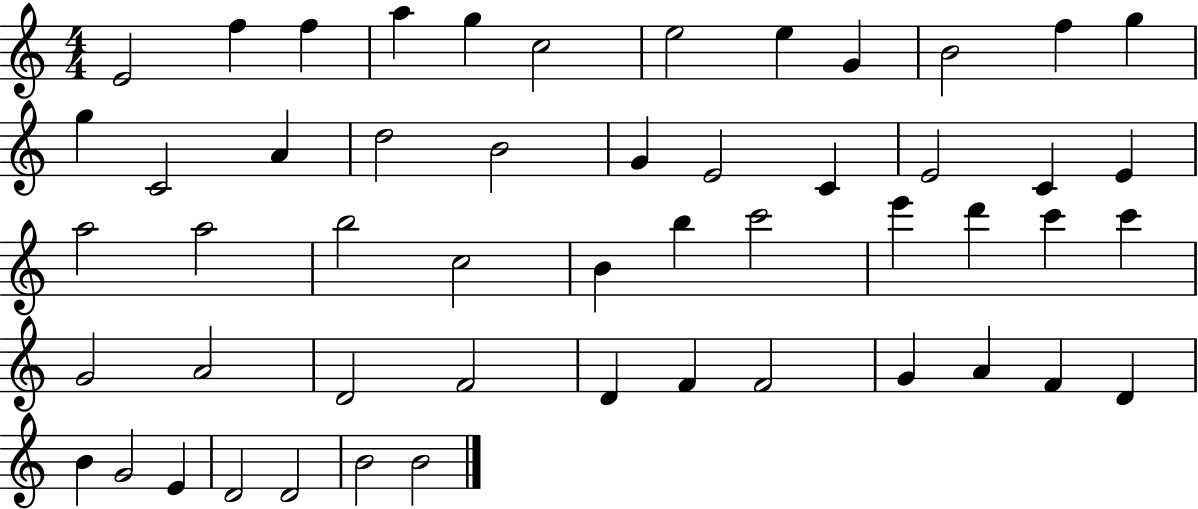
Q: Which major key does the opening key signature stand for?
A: C major